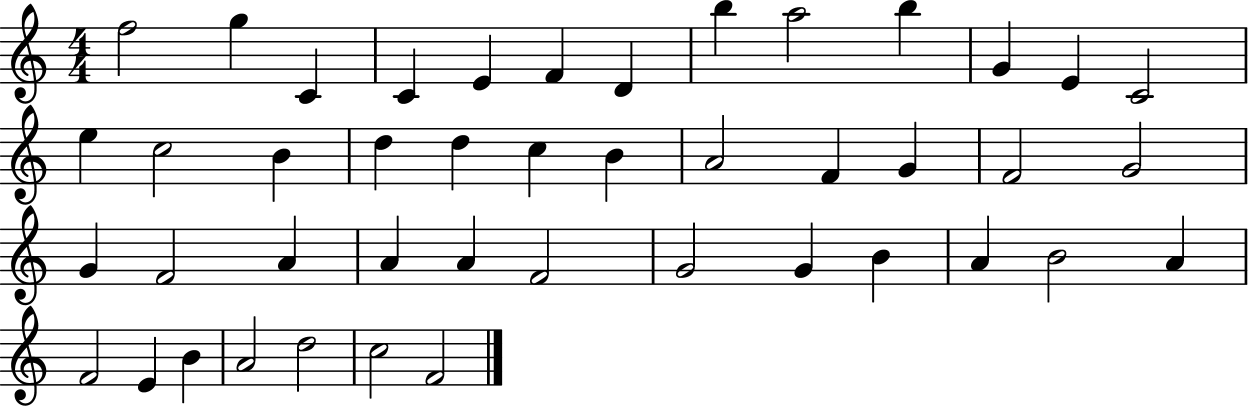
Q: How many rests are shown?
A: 0